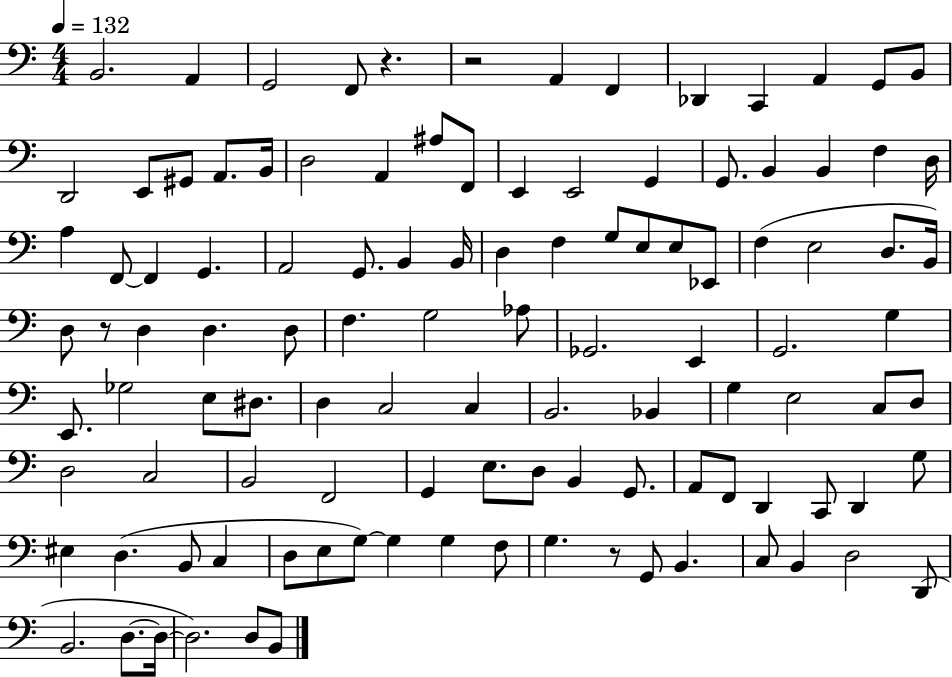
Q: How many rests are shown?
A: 4